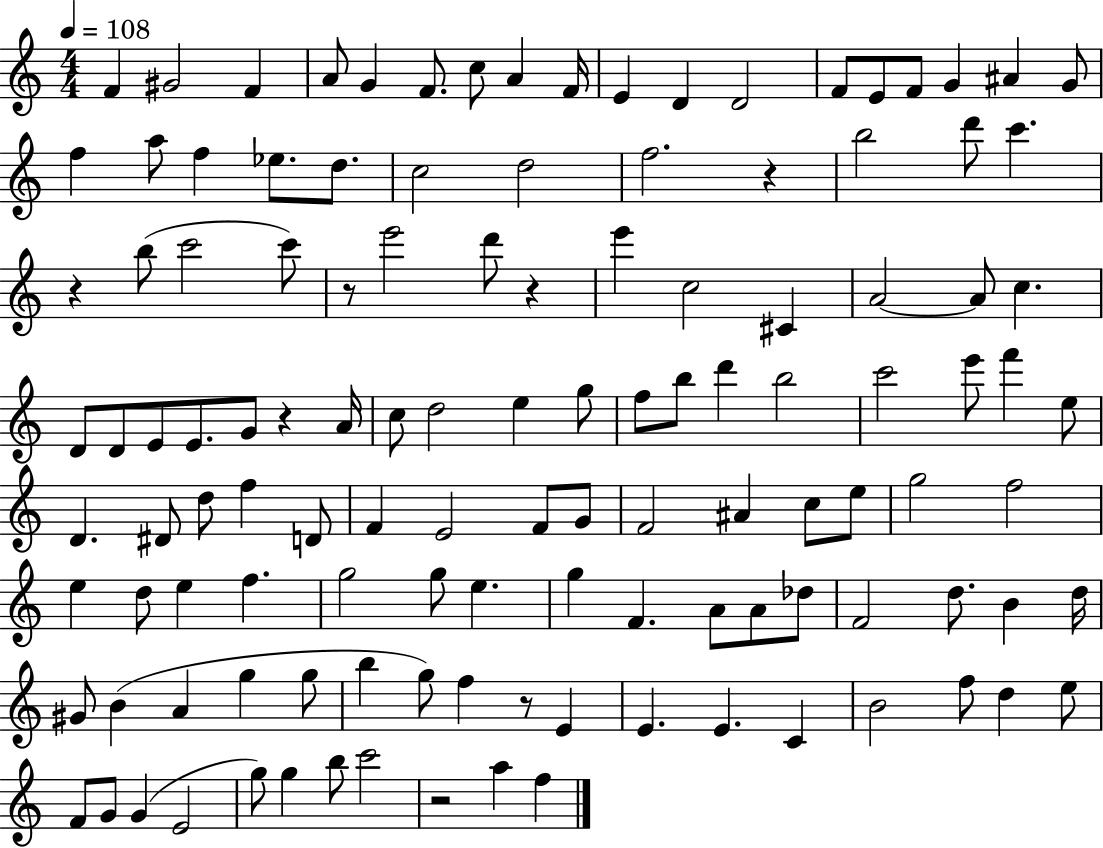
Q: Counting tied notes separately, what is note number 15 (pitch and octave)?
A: F4